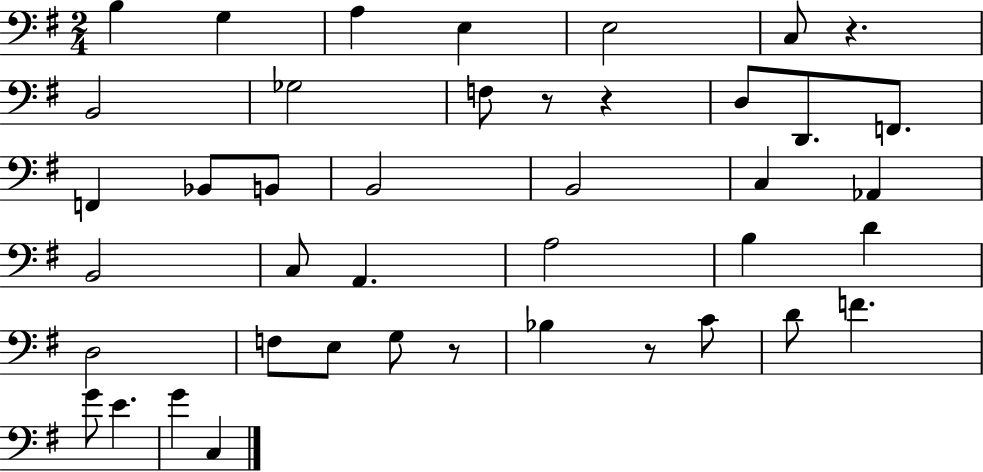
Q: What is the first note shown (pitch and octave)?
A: B3